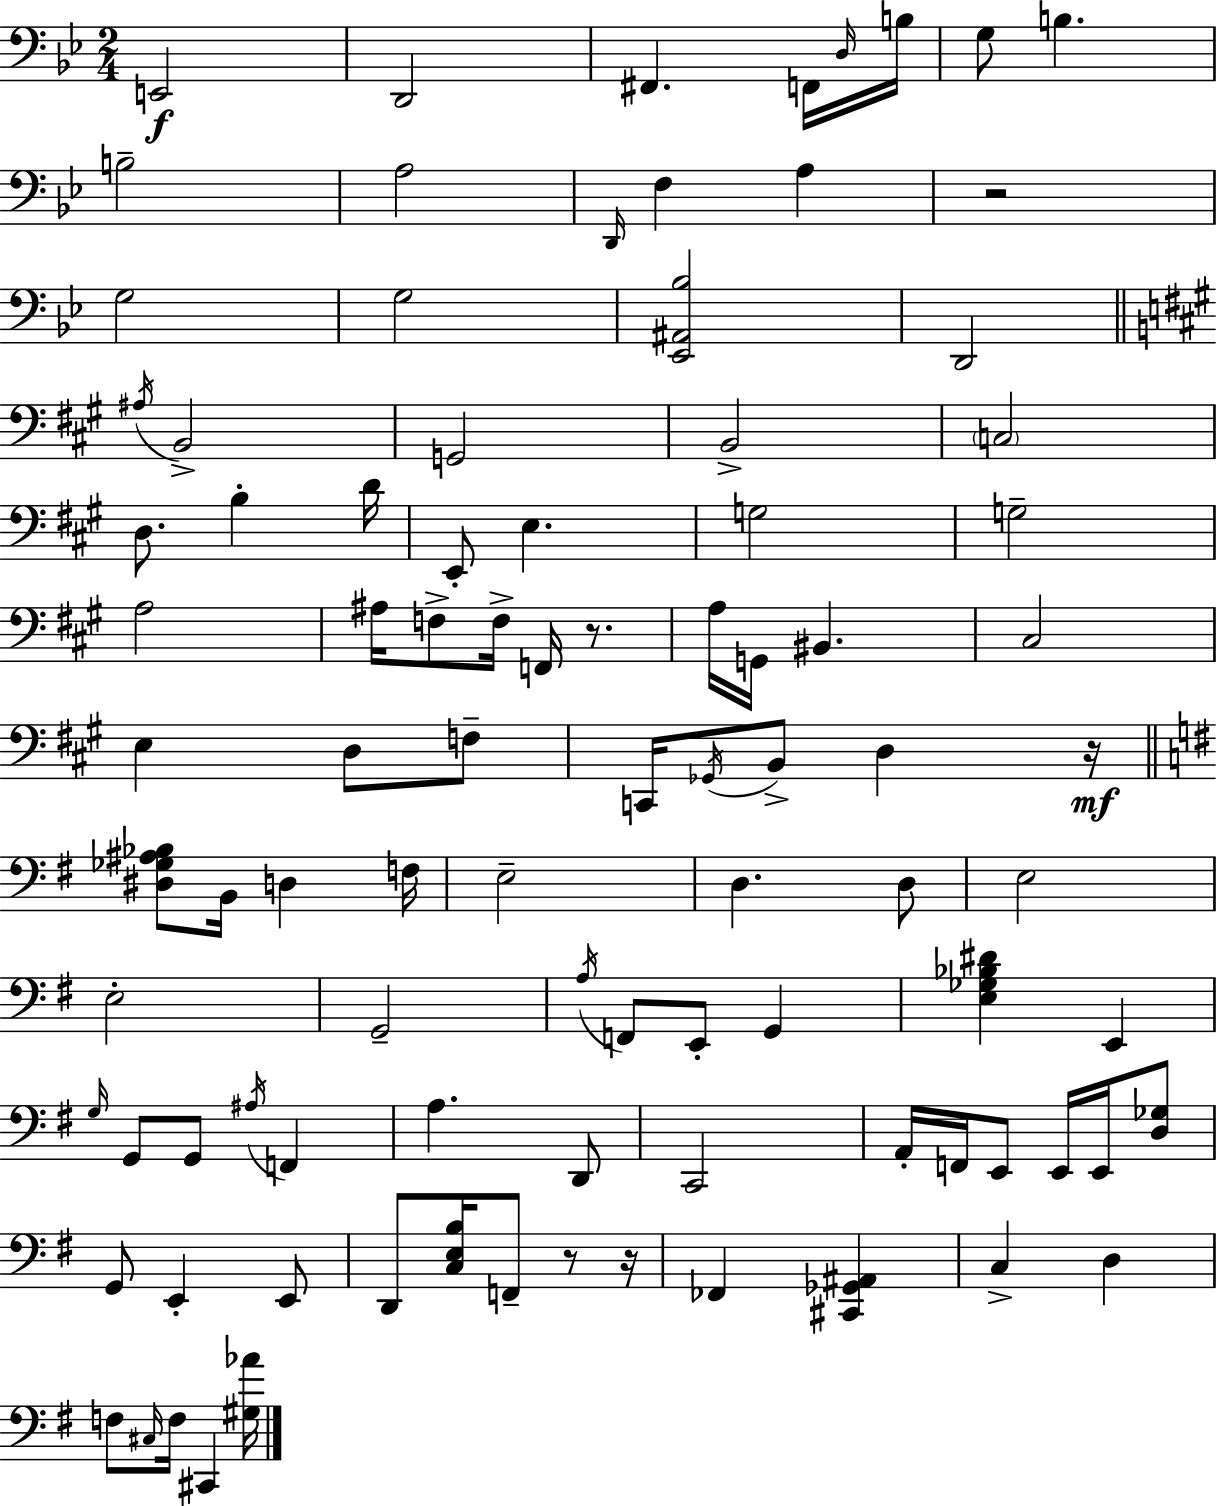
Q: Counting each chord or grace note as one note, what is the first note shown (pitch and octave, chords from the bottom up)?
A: E2